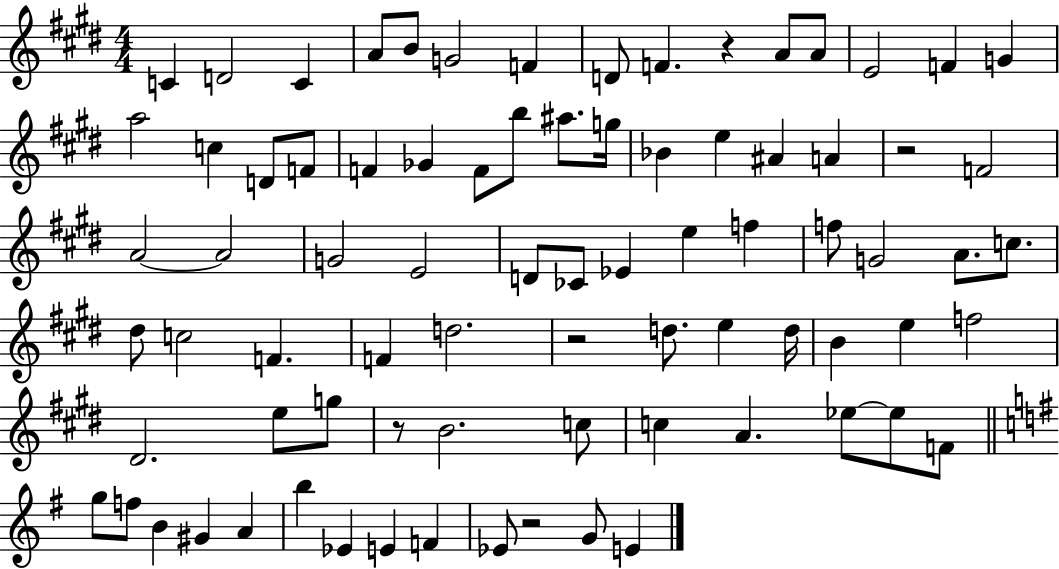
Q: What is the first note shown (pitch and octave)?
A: C4